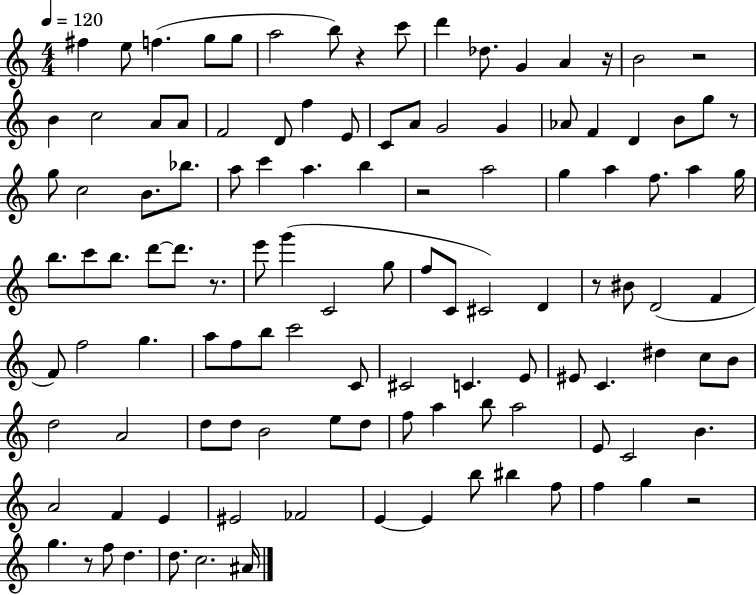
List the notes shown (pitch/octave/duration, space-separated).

F#5/q E5/e F5/q. G5/e G5/e A5/h B5/e R/q C6/e D6/q Db5/e. G4/q A4/q R/s B4/h R/h B4/q C5/h A4/e A4/e F4/h D4/e F5/q E4/e C4/e A4/e G4/h G4/q Ab4/e F4/q D4/q B4/e G5/e R/e G5/e C5/h B4/e. Bb5/e. A5/e C6/q A5/q. B5/q R/h A5/h G5/q A5/q F5/e. A5/q G5/s B5/e. C6/e B5/e. D6/e D6/e. R/e. E6/e G6/q C4/h G5/e F5/e C4/e C#4/h D4/q R/e B#4/e D4/h F4/q F4/e F5/h G5/q. A5/e F5/e B5/e C6/h C4/e C#4/h C4/q. E4/e E#4/e C4/q. D#5/q C5/e B4/e D5/h A4/h D5/e D5/e B4/h E5/e D5/e F5/e A5/q B5/e A5/h E4/e C4/h B4/q. A4/h F4/q E4/q E#4/h Fb4/h E4/q E4/q B5/e B#5/q F5/e F5/q G5/q R/h G5/q. R/e F5/e D5/q. D5/e. C5/h. A#4/s